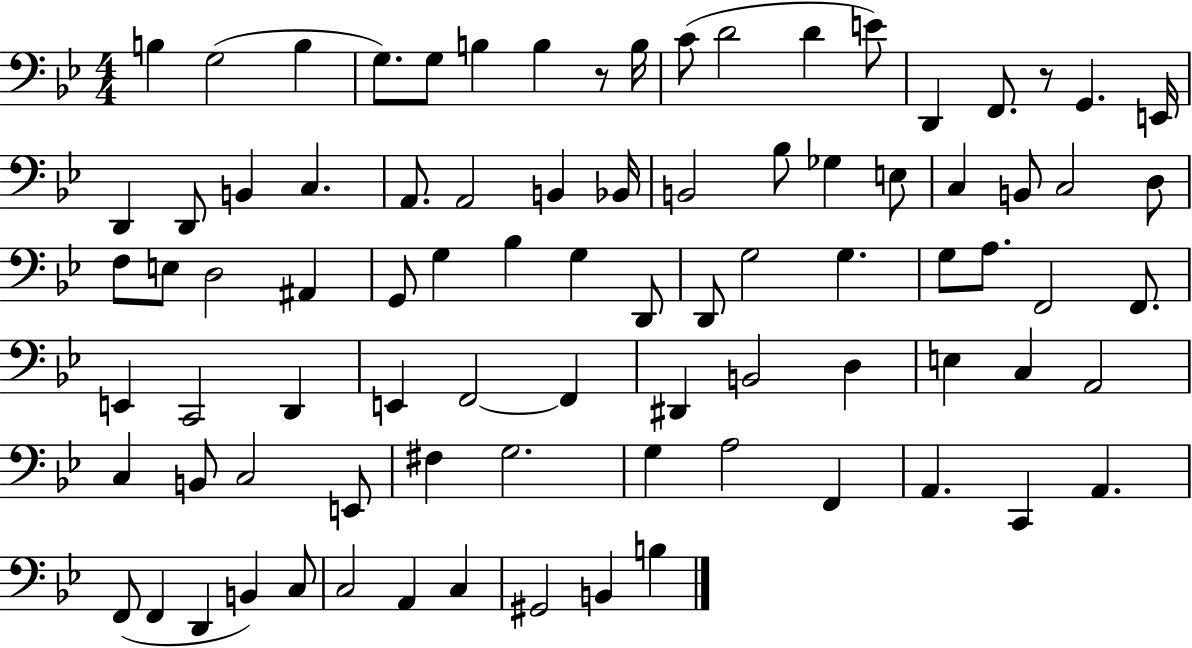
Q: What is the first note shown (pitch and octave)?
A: B3